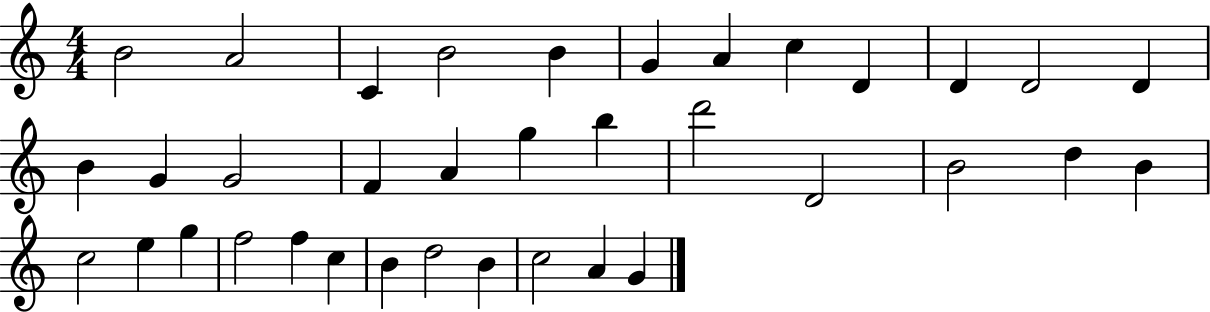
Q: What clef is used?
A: treble